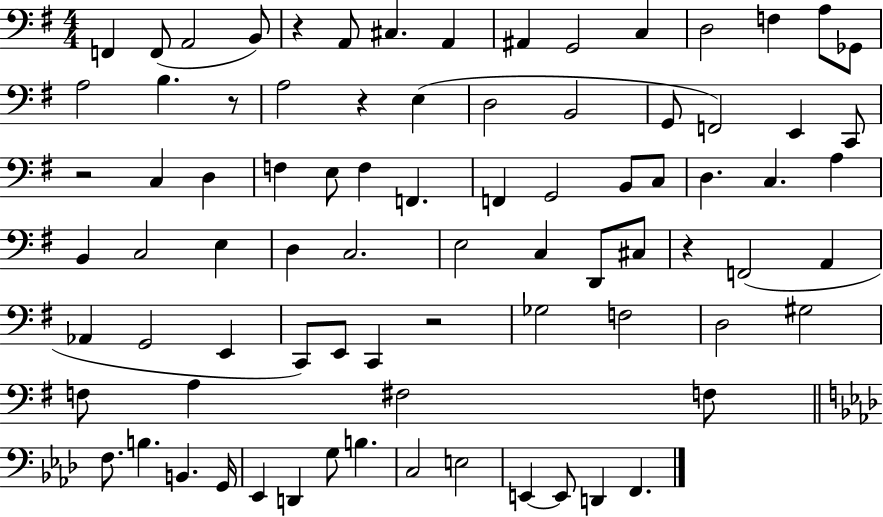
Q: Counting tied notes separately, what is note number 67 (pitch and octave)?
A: Eb2